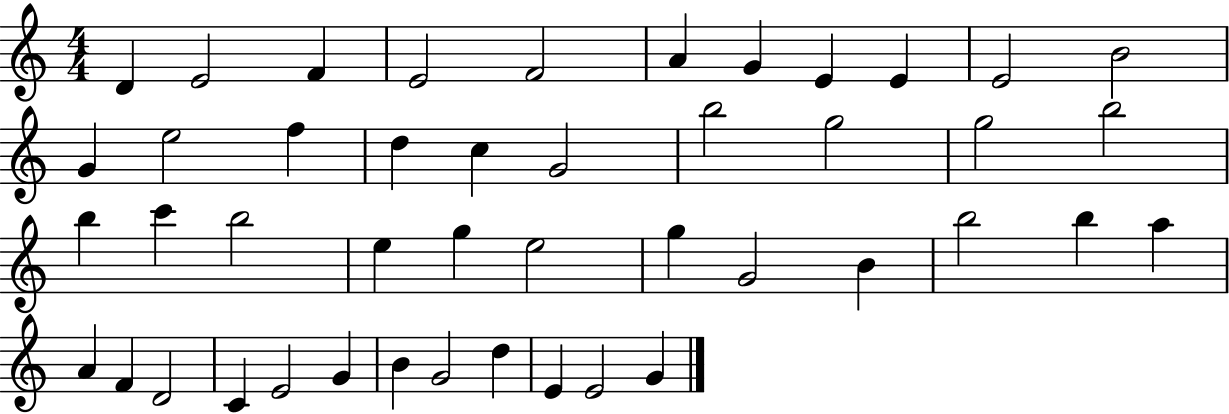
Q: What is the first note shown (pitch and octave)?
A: D4